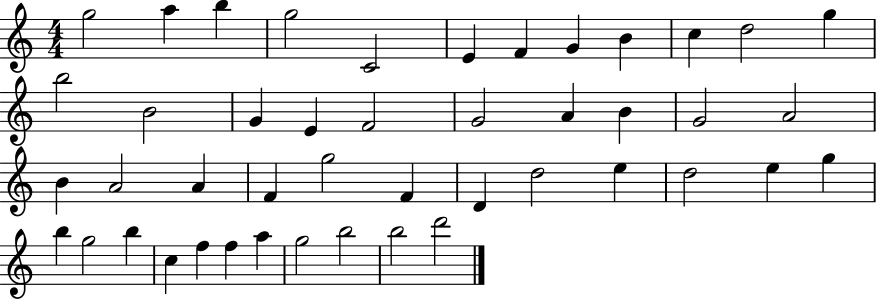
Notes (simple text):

G5/h A5/q B5/q G5/h C4/h E4/q F4/q G4/q B4/q C5/q D5/h G5/q B5/h B4/h G4/q E4/q F4/h G4/h A4/q B4/q G4/h A4/h B4/q A4/h A4/q F4/q G5/h F4/q D4/q D5/h E5/q D5/h E5/q G5/q B5/q G5/h B5/q C5/q F5/q F5/q A5/q G5/h B5/h B5/h D6/h